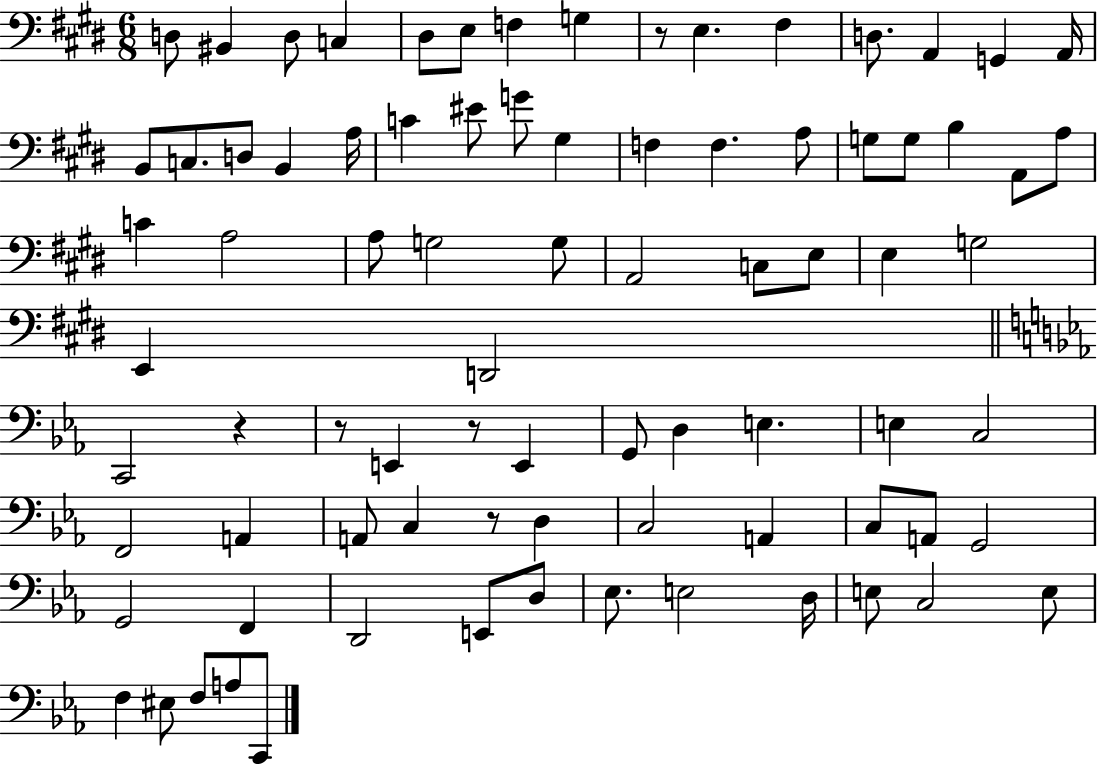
X:1
T:
M:6/8
L:1/8
K:E clef=bass
=D, ^B,,2 =D, =C,2 | D, E, =F,2 =G,2 | z E,3 F,2 | =D,3/2 A,,2 =G,,2 A,,/2 |
B,, =C,3/2 =D, B,,2 A,/2 | =C2 ^E =G ^G,2 | =F,2 =F,3 A, | =G, =G, B,2 A,, A, |
=C2 A,4 | A, =G,4 =G, | A,,4 =C, E, | E,2 =G,4 |
E,,2 =D,,4 ||
K:Eb clef=bass
C,,4 z2 | z =E,,2 z =E,,2 | G,, D,2 =E,3 | =E,2 C,4 |
F,,4 =A,,2 | =A,, C,2 z D,2 | C,4 =A,,2 | C, =A,, G,,4 |
G,,4 F,,2 | D,,4 =E,, D, | E,3/2 =E,4 D,/2 | =E, C,4 =E, |
F,2 ^E, F, =A, C,, |]